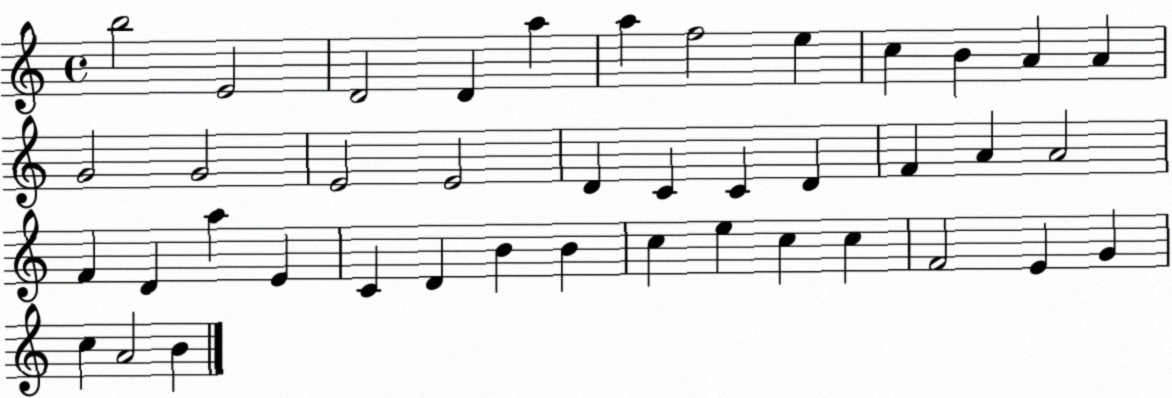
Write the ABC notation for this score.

X:1
T:
M:C
L:1/8
K:C
b4 E4 | D4 D2 a2 | a2 f4 e2 | c2 B2 A2 A2 |
G4 G4 | E4 E4 | D2 C2 C2 D2 | F2 A2 A4 |
F2 D2 a2 E2 | C2 D2 B2 B2 | c2 e2 c2 c2 | F4 E2 G2 |
c2 A4 B2 |]